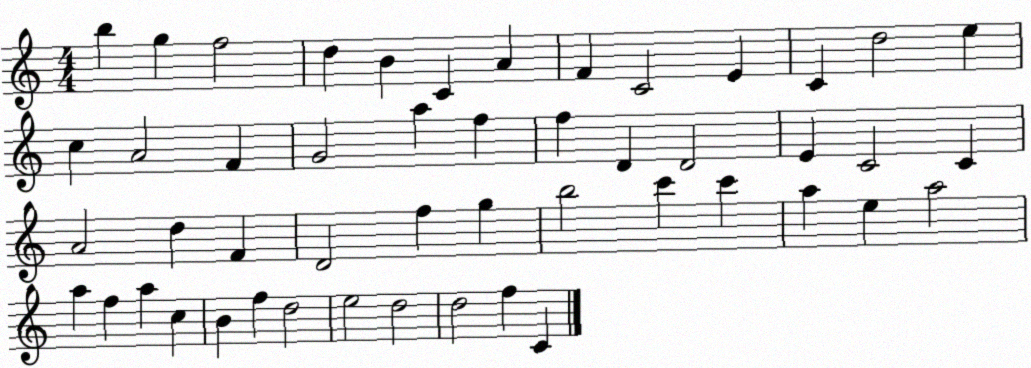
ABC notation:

X:1
T:
M:4/4
L:1/8
K:C
b2 g2 f4 | d2 B2 C2 A2 | F2 C4 E2 | C2 d4 e2 |
c2 A4 F2 | G4 a2 f2 | f2 D2 D4 | E2 C4 C2 |
A4 d2 F2 | D4 f2 g2 | b4 c'2 c'2 | a2 e2 a4 |
a2 f2 a2 c2 | B2 f2 d4 | e4 d4 | d4 f2 C2 |]